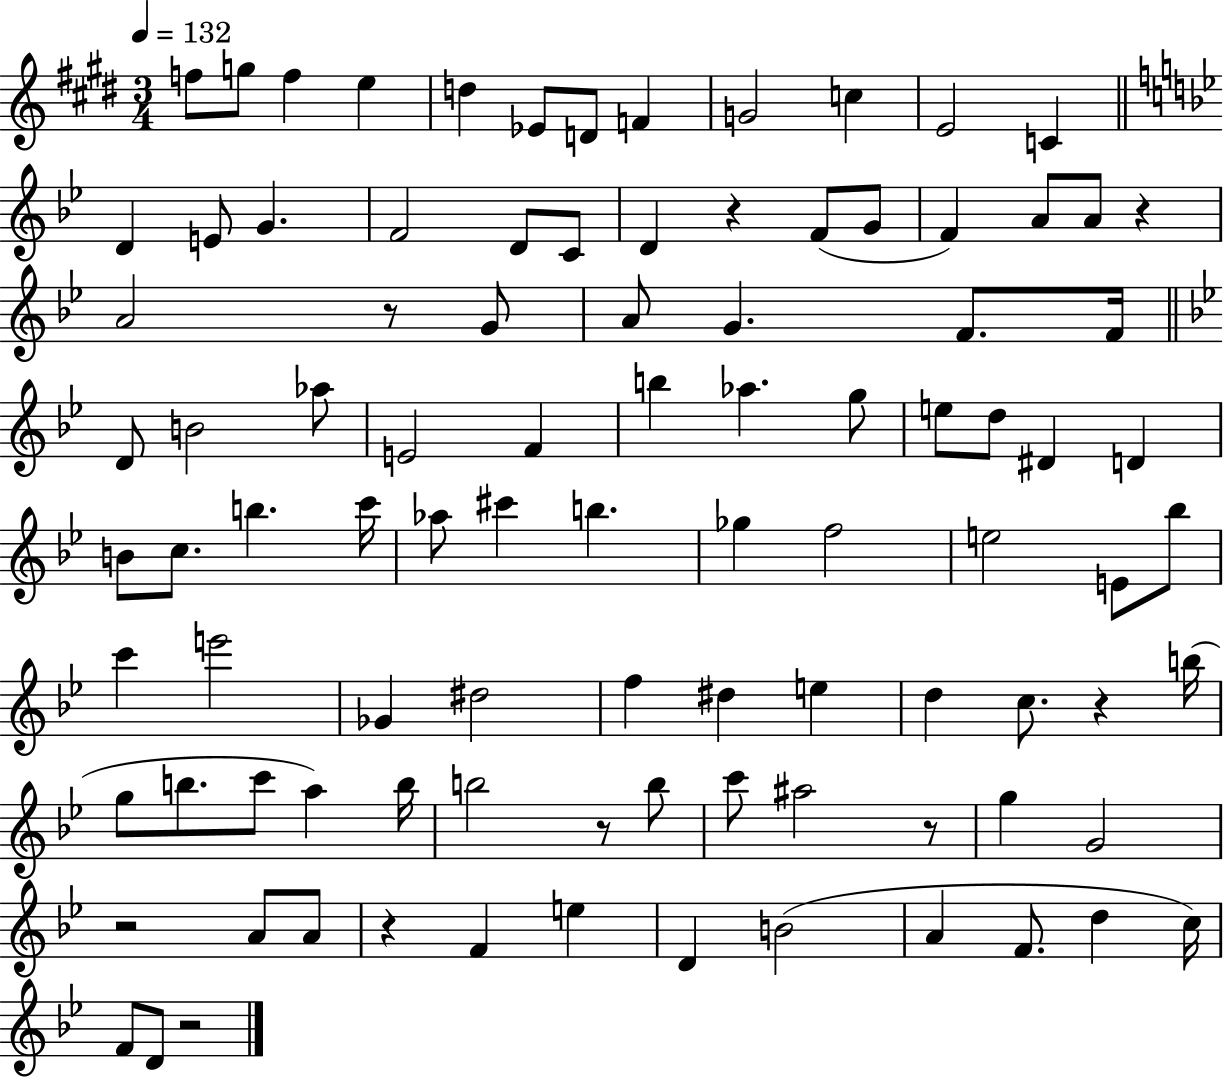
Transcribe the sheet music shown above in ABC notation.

X:1
T:
M:3/4
L:1/8
Q:1/4=132
K:E
=f =g =f2 e2 | =d2 _E =D =F2 | =G4 =c2 | E4 =C2 ||
K:Bb
D2 =E G3 | F4 D C | D2 z2 (F G | F2) A A z2 |
A4 z G | A G3 F3/2 F/2 ||
K:Gm
D =B4 _a | =E4 F2 | =b2 _a3 g | =e d ^D2 =D2 |
=B c3/2 =b3 c'/2 | _a ^c'2 =b3 | _g2 f4 | =e4 =E b |
c'2 =e'4 | _G2 ^d4 | f2 ^d2 =e2 | d2 c3/2 z2 (=b/2 |
g =b3/2 c' a2) =b/2 | =b4 z =b | c' ^a4 z | g2 G4 |
z4 A A | z2 F2 =e2 | D2 (=B4 | A2 F3/2 d2 c/2) |
F D z4 |]